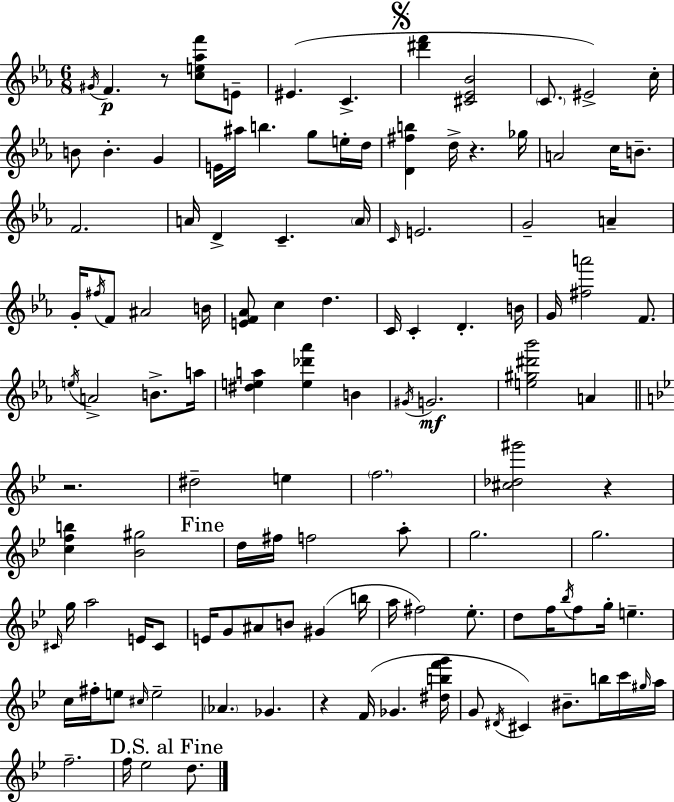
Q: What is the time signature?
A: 6/8